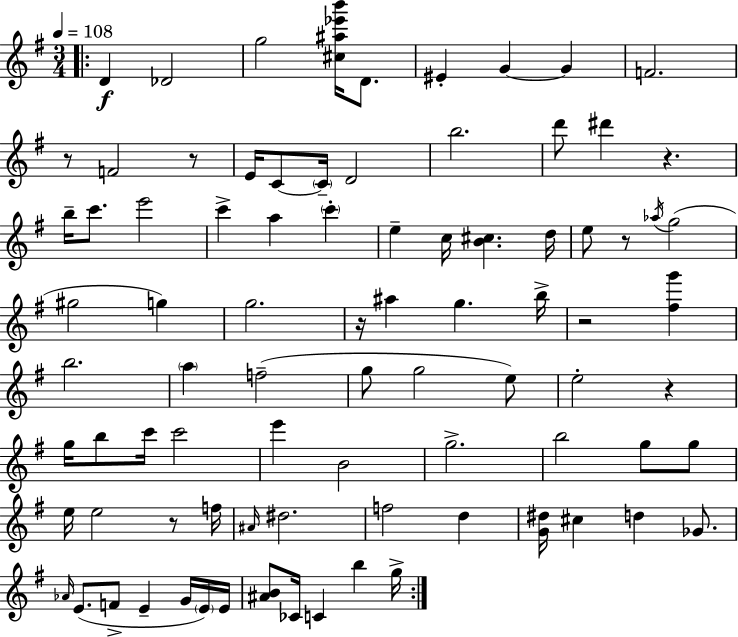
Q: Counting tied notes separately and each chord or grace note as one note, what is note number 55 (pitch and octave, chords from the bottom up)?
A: E5